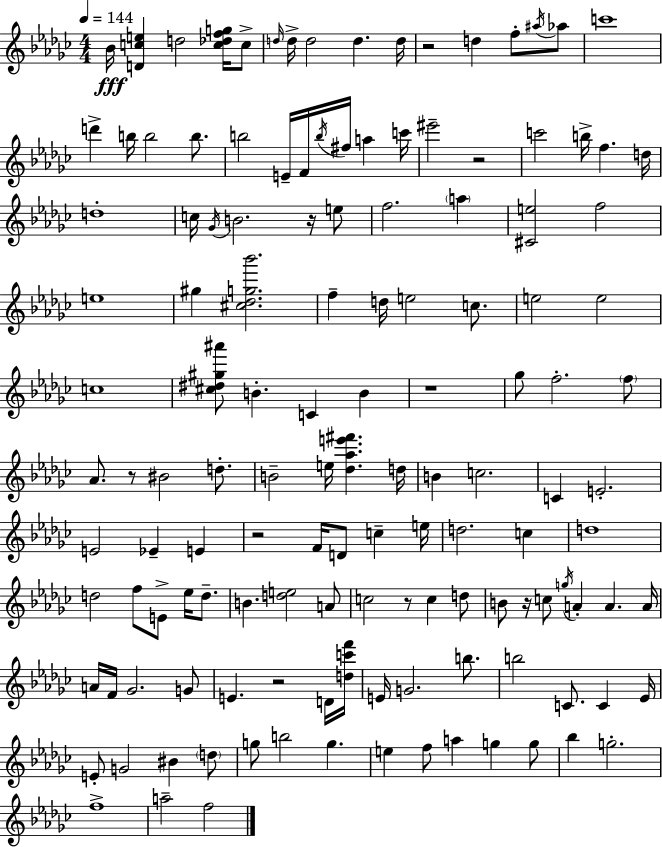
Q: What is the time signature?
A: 4/4